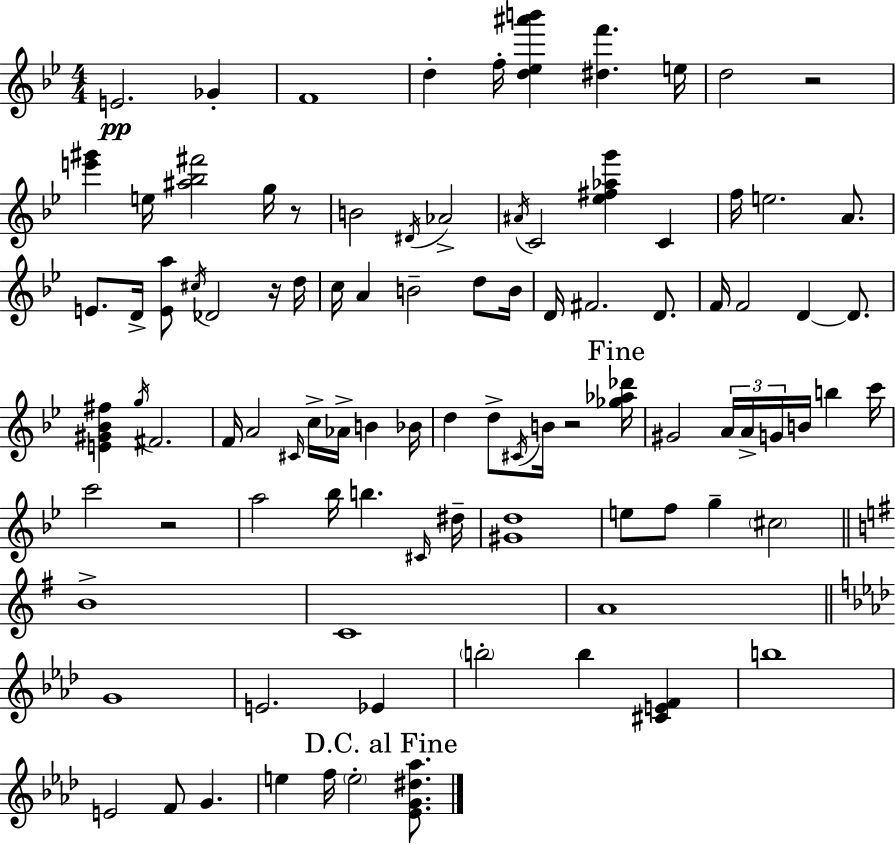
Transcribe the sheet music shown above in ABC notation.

X:1
T:
M:4/4
L:1/8
K:Bb
!pp!=E6 ._G2 | F8 | .d2 .f/2 [de^a'=b']2 [^df']3 =e/2 | d4 z4 |
[=e'^g']2 =e/2 [^ab^f']4 =g/2 z | =B4 {/^D/2} !accent!_A4 | {/^A/2} C4 [e^f_ag']2 C2 | f/2 =e6 A3/2 |
=E3/2 !accent!D/2 [=Ea] {/^c/2} _D4 z/2 =d/2 | c/2 A2 !tenuto!=B4 d =B/2 | D/2 ^F6 D3/2 | F/2 F4 D2- D3/2 |
[=E^GB^f]2 {/=g/2} ^F6 | F/2 A4 {^C/2} !accent!=c/2 !accent!_A/2 =B2 _B/2 | d2 !accent!d {/^C/2} =B/2 z4 [_g_a_d']/2 "^Fine"| ^G4 (3A/2 !accent!A/2 =G/2 =B/2 =b2 c'/2 |
c'4 z4 | a4 b/2 =b3 {^C/2} !tenuto!^d/2 | [^Gd]8 | =e f !tenuto!g2 ^c4 ||
K:Em
!accent!B8 | C8 | A8 ||
K:Ab
G8 | =E6 _E2 | .=b4 =b2 [^C=EF]2 | =b8 |
=E4 F G3 | =e2 f/2 .=e4 [_EG^da]3/2 "^D.C. al Fine"|]